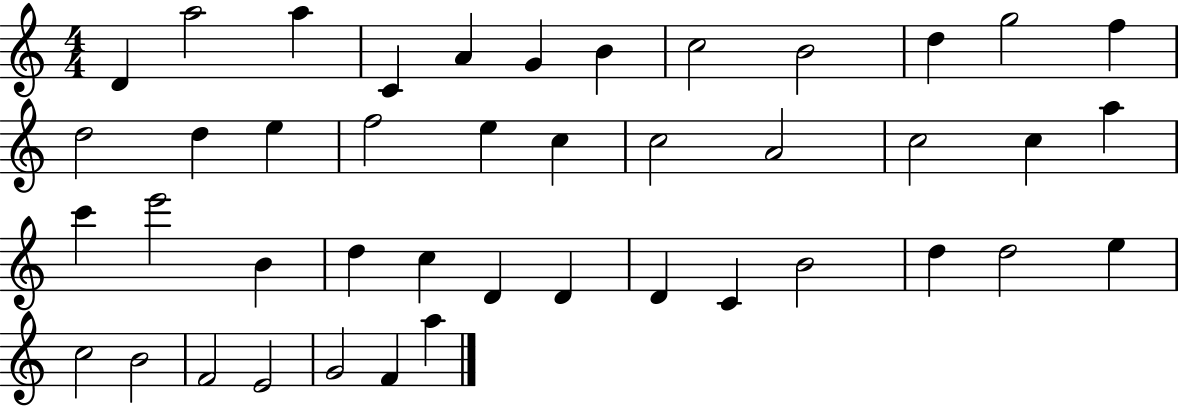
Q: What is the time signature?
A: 4/4